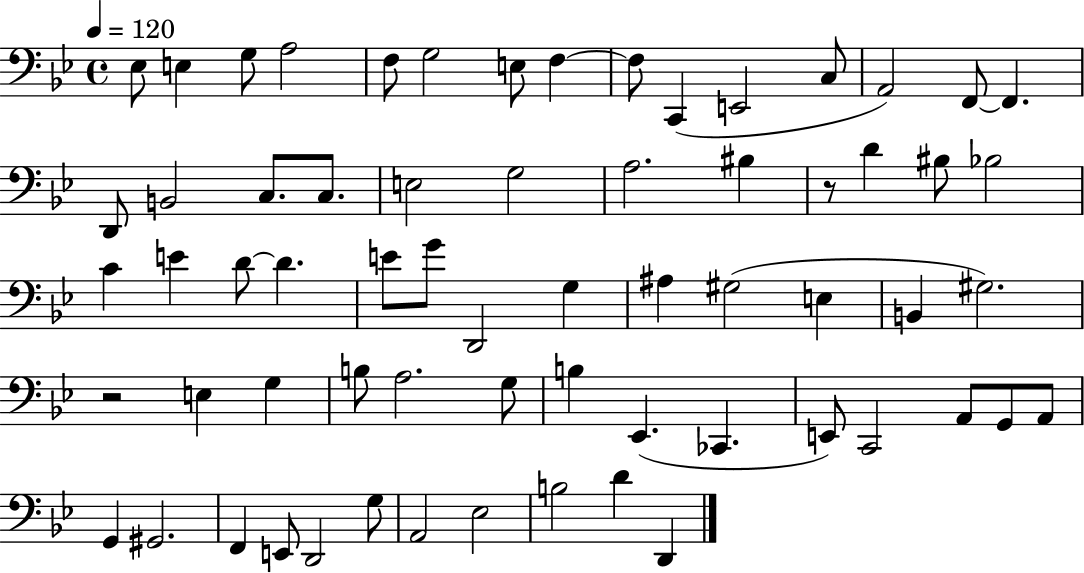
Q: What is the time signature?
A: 4/4